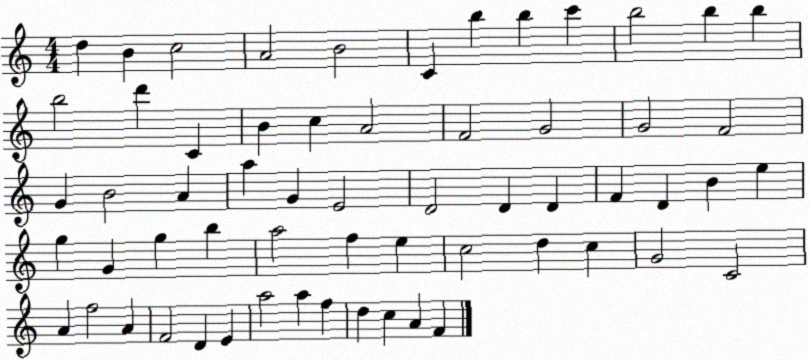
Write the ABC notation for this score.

X:1
T:
M:4/4
L:1/8
K:C
d2 B2 c4 | A4 B4 | C2 b2 b2 c'2 | b4 b2 b2 |
b4 d'2 C2 | B2 c2 A4 | F4 G4 | G4 F4 |
G2 B4 A2 | a2 G2 E4 | D4 D2 D2 | F2 D2 B2 e2 |
g2 G2 g2 b2 | a4 f2 e2 | c4 d2 c2 | G4 C4 |
A2 f4 A2 | F4 D2 E2 | a4 a2 f2 | d2 c2 A2 F2 |]